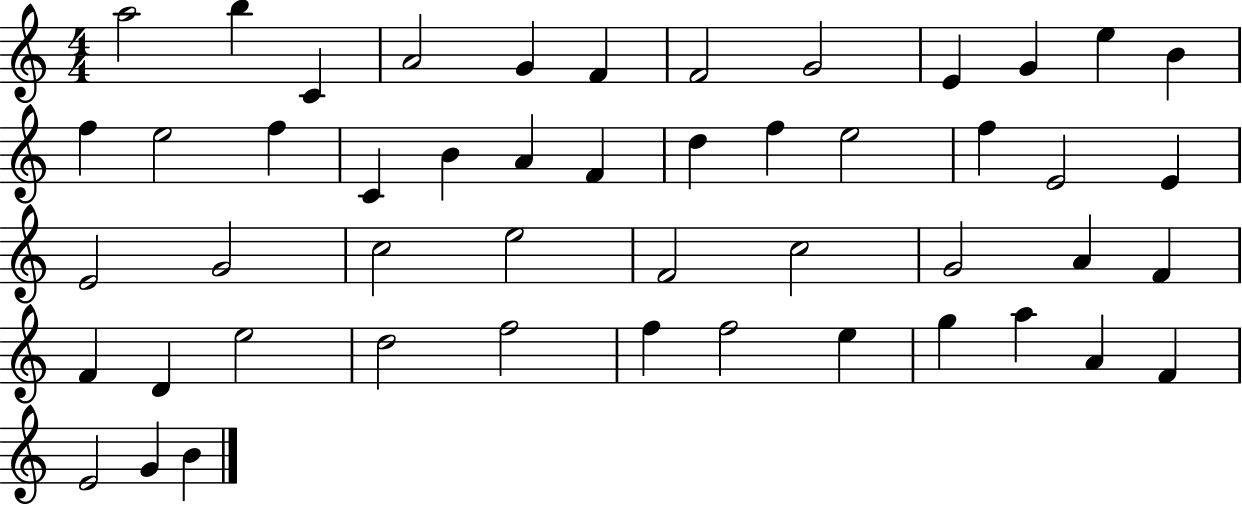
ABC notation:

X:1
T:
M:4/4
L:1/8
K:C
a4 b2 C2 | A4 G2 F2 | F4 G4 | E2 G2 e2 B2 |
f2 e4 f2 | C2 B2 A2 F2 | d2 f2 e4 | f2 E4 E2 |
E4 G4 | c4 e4 | F4 c4 | G4 A2 F2 |
F2 D2 e4 | d4 f4 | f2 f4 e2 | g2 a2 A2 F2 |
E4 G2 B2 |]